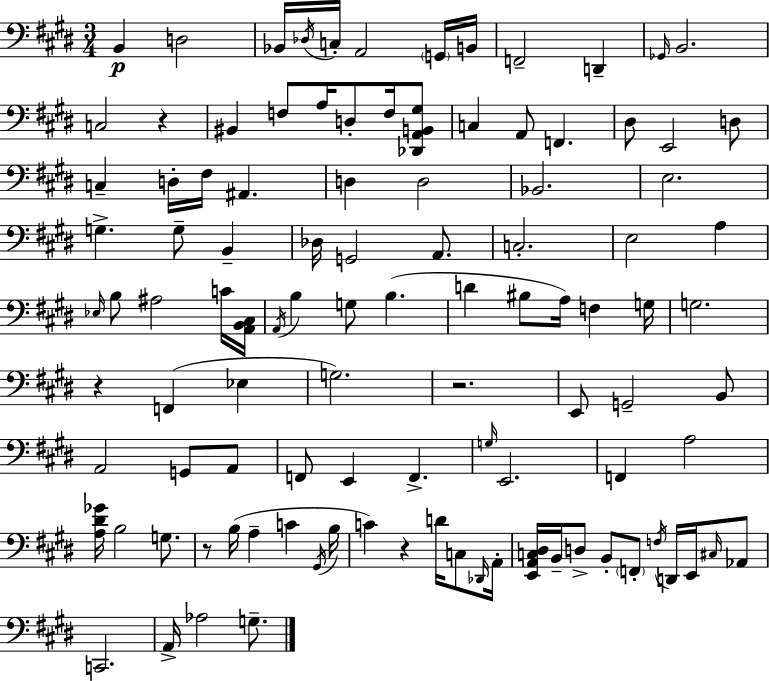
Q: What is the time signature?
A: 3/4